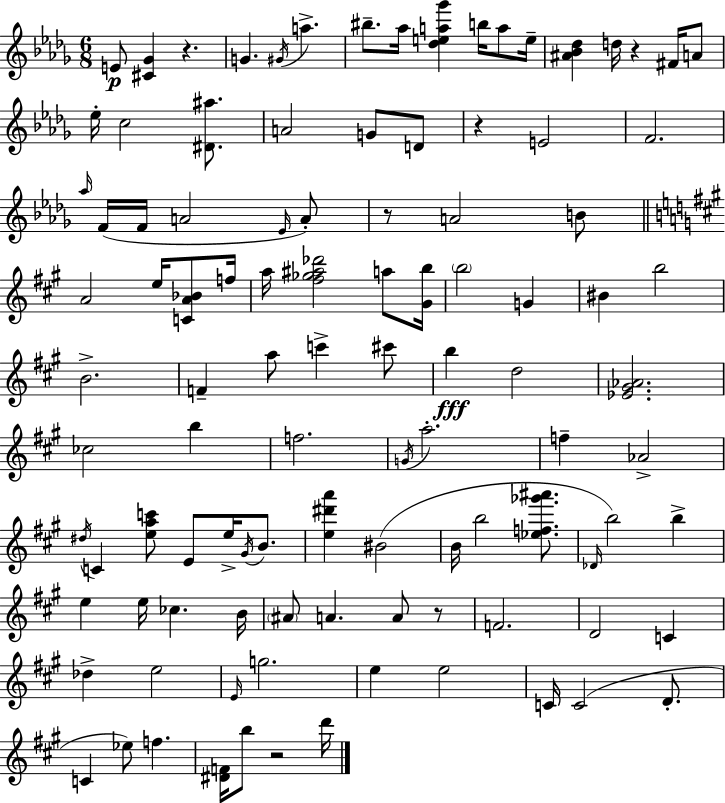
{
  \clef treble
  \numericTimeSignature
  \time 6/8
  \key bes \minor
  e'8\p <cis' ges'>4 r4. | g'4. \acciaccatura { gis'16 } a''4.-> | bis''8.-- aes''16 <des'' e'' a'' ges'''>4 b''16 a''8 e''16-- | <ais' bes' des''>4 d''16 r4 fis'16 a'8 | \break ees''16-. c''2 <dis' ais''>8. | a'2 g'8 d'8 | r4 e'2 | f'2. | \break \grace { aes''16 }( f'16 f'16 a'2 \grace { ees'16 } a'8-.) | r8 a'2 b'8 | \bar "||" \break \key a \major a'2 e''16 <c' a' bes'>8 f''16 | a''16 <fis'' ges'' ais'' des'''>2 a''8 <gis' b''>16 | \parenthesize b''2 g'4 | bis'4 b''2 | \break b'2.-> | f'4-- a''8 c'''4-> cis'''8 | b''4\fff d''2 | <ees' gis' aes'>2. | \break ces''2 b''4 | f''2. | \acciaccatura { g'16 } a''2.-. | f''4-- aes'2-> | \break \acciaccatura { dis''16 } c'4 <e'' a'' c'''>8 e'8 e''16-> \acciaccatura { gis'16 } b'8. | <e'' dis''' a'''>4 bis'2( | b'16 b''2 <ees'' f'' ges''' ais'''>8. | \grace { des'16 }) b''2 b''4-> | \break e''4 e''16 ces''4. b'16 | \parenthesize ais'8 a'4. a'8 r8 | f'2. | d'2 c'4 | \break des''4-> e''2 | \grace { e'16 } g''2. | e''4 e''2 | c'16 c'2( d'8.-. | \break c'4 ees''8) f''4. | <dis' f'>16 b''8 r2 d'''16 | \bar "|."
}